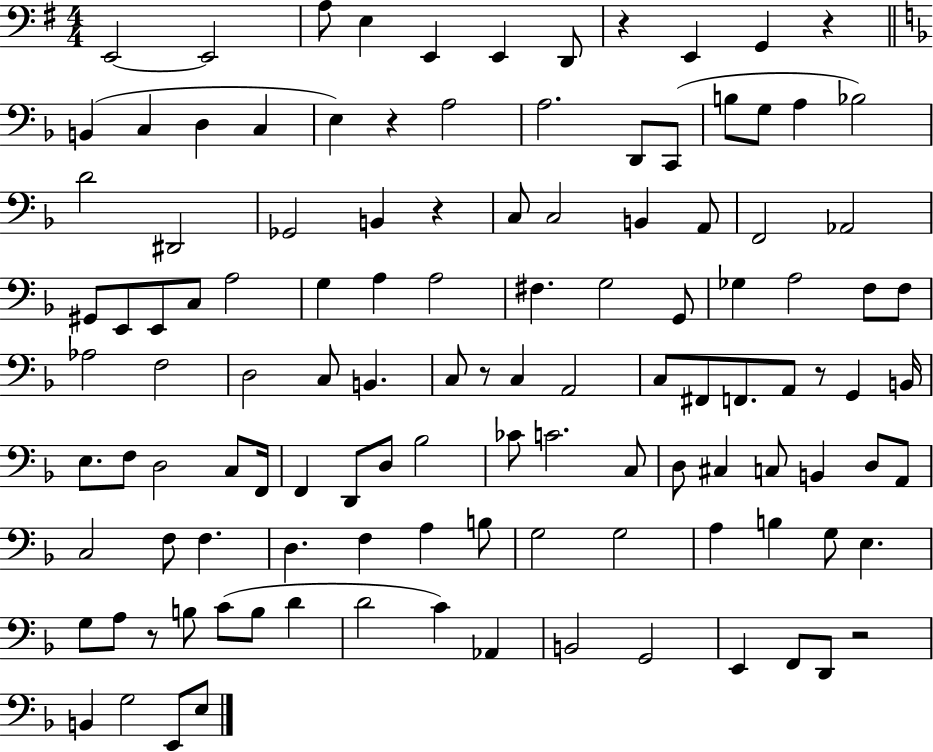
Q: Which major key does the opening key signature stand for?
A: G major